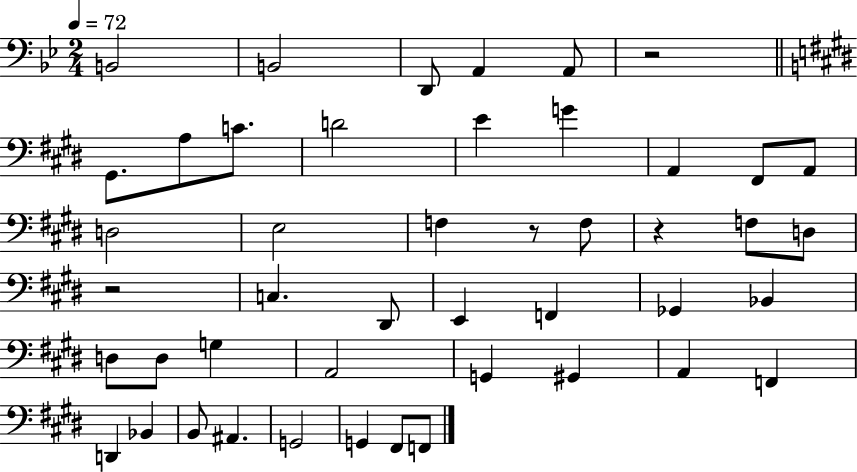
B2/h B2/h D2/e A2/q A2/e R/h G#2/e. A3/e C4/e. D4/h E4/q G4/q A2/q F#2/e A2/e D3/h E3/h F3/q R/e F3/e R/q F3/e D3/e R/h C3/q. D#2/e E2/q F2/q Gb2/q Bb2/q D3/e D3/e G3/q A2/h G2/q G#2/q A2/q F2/q D2/q Bb2/q B2/e A#2/q. G2/h G2/q F#2/e F2/e